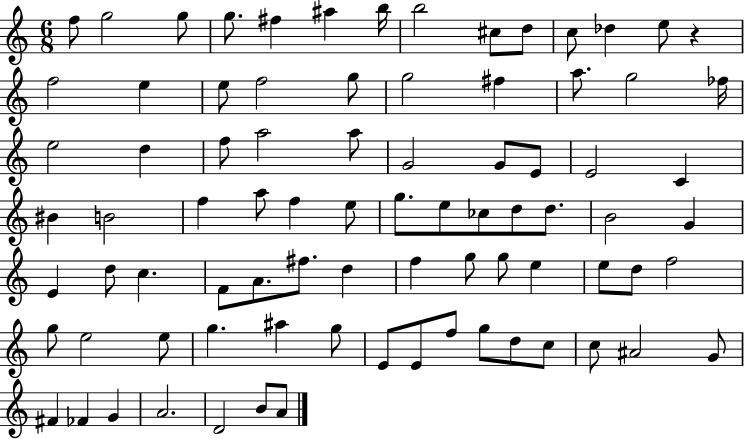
{
  \clef treble
  \numericTimeSignature
  \time 6/8
  \key c \major
  f''8 g''2 g''8 | g''8. fis''4 ais''4 b''16 | b''2 cis''8 d''8 | c''8 des''4 e''8 r4 | \break f''2 e''4 | e''8 f''2 g''8 | g''2 fis''4 | a''8. g''2 fes''16 | \break e''2 d''4 | f''8 a''2 a''8 | g'2 g'8 e'8 | e'2 c'4 | \break bis'4 b'2 | f''4 a''8 f''4 e''8 | g''8. e''8 ces''8 d''8 d''8. | b'2 g'4 | \break e'4 d''8 c''4. | f'8 a'8. fis''8. d''4 | f''4 g''8 g''8 e''4 | e''8 d''8 f''2 | \break g''8 e''2 e''8 | g''4. ais''4 g''8 | e'8 e'8 f''8 g''8 d''8 c''8 | c''8 ais'2 g'8 | \break fis'4 fes'4 g'4 | a'2. | d'2 b'8 a'8 | \bar "|."
}